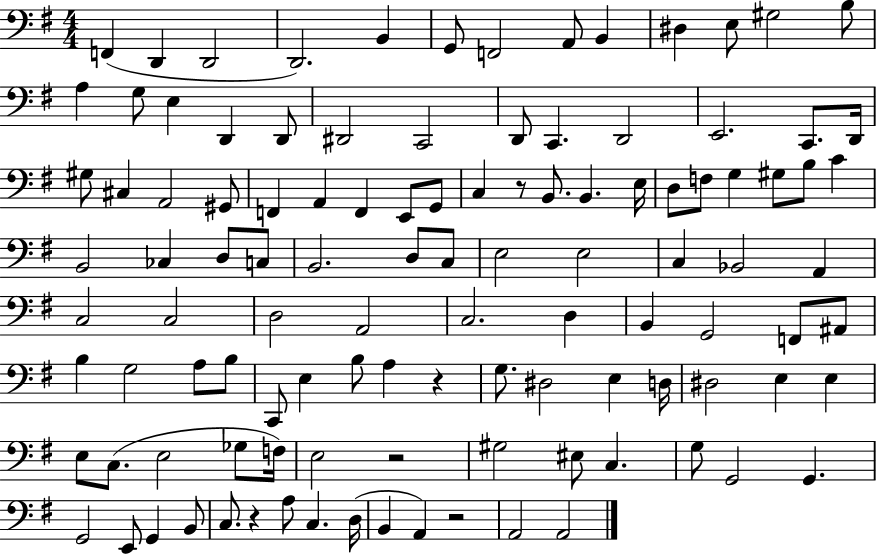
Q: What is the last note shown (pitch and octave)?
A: A2